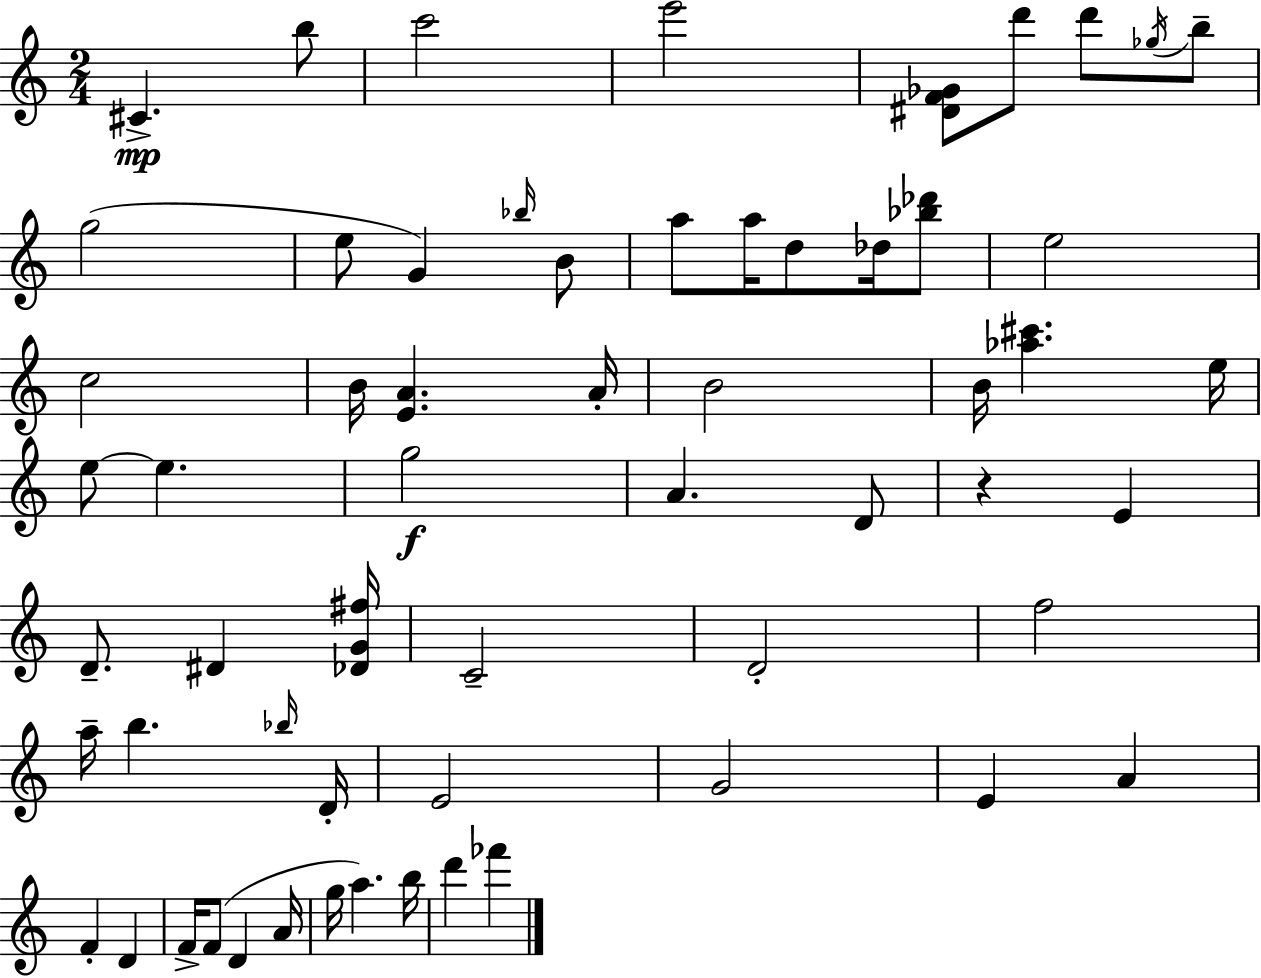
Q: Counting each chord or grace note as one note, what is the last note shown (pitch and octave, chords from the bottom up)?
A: Fb6